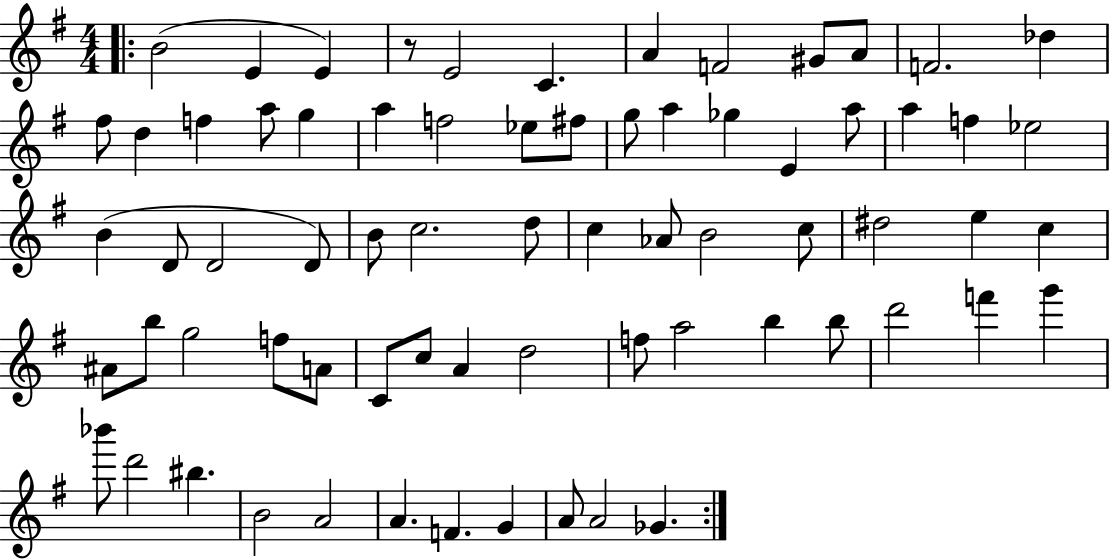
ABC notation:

X:1
T:
M:4/4
L:1/8
K:G
|: (B4 E2 E2) | z E4 C3 | A2 =F4 ^G A | =F6 _d2 |
f d2 =f2 a g2 | a2 =f4 _e ^f | g a2 _g2 E2 a | a2 =f2 _e4 |
(B2 D D4 D) | B c6 d | c2 _A B4 c | ^d4 e2 c2 |
^A b g4 =f =A | C c A2 d4 | =f a4 b2 b | d'4 =f'2 g'2 |
_b' d'4 ^b3 | B4 A4 | A3 =F3 G2 | A A4 _G3 :|